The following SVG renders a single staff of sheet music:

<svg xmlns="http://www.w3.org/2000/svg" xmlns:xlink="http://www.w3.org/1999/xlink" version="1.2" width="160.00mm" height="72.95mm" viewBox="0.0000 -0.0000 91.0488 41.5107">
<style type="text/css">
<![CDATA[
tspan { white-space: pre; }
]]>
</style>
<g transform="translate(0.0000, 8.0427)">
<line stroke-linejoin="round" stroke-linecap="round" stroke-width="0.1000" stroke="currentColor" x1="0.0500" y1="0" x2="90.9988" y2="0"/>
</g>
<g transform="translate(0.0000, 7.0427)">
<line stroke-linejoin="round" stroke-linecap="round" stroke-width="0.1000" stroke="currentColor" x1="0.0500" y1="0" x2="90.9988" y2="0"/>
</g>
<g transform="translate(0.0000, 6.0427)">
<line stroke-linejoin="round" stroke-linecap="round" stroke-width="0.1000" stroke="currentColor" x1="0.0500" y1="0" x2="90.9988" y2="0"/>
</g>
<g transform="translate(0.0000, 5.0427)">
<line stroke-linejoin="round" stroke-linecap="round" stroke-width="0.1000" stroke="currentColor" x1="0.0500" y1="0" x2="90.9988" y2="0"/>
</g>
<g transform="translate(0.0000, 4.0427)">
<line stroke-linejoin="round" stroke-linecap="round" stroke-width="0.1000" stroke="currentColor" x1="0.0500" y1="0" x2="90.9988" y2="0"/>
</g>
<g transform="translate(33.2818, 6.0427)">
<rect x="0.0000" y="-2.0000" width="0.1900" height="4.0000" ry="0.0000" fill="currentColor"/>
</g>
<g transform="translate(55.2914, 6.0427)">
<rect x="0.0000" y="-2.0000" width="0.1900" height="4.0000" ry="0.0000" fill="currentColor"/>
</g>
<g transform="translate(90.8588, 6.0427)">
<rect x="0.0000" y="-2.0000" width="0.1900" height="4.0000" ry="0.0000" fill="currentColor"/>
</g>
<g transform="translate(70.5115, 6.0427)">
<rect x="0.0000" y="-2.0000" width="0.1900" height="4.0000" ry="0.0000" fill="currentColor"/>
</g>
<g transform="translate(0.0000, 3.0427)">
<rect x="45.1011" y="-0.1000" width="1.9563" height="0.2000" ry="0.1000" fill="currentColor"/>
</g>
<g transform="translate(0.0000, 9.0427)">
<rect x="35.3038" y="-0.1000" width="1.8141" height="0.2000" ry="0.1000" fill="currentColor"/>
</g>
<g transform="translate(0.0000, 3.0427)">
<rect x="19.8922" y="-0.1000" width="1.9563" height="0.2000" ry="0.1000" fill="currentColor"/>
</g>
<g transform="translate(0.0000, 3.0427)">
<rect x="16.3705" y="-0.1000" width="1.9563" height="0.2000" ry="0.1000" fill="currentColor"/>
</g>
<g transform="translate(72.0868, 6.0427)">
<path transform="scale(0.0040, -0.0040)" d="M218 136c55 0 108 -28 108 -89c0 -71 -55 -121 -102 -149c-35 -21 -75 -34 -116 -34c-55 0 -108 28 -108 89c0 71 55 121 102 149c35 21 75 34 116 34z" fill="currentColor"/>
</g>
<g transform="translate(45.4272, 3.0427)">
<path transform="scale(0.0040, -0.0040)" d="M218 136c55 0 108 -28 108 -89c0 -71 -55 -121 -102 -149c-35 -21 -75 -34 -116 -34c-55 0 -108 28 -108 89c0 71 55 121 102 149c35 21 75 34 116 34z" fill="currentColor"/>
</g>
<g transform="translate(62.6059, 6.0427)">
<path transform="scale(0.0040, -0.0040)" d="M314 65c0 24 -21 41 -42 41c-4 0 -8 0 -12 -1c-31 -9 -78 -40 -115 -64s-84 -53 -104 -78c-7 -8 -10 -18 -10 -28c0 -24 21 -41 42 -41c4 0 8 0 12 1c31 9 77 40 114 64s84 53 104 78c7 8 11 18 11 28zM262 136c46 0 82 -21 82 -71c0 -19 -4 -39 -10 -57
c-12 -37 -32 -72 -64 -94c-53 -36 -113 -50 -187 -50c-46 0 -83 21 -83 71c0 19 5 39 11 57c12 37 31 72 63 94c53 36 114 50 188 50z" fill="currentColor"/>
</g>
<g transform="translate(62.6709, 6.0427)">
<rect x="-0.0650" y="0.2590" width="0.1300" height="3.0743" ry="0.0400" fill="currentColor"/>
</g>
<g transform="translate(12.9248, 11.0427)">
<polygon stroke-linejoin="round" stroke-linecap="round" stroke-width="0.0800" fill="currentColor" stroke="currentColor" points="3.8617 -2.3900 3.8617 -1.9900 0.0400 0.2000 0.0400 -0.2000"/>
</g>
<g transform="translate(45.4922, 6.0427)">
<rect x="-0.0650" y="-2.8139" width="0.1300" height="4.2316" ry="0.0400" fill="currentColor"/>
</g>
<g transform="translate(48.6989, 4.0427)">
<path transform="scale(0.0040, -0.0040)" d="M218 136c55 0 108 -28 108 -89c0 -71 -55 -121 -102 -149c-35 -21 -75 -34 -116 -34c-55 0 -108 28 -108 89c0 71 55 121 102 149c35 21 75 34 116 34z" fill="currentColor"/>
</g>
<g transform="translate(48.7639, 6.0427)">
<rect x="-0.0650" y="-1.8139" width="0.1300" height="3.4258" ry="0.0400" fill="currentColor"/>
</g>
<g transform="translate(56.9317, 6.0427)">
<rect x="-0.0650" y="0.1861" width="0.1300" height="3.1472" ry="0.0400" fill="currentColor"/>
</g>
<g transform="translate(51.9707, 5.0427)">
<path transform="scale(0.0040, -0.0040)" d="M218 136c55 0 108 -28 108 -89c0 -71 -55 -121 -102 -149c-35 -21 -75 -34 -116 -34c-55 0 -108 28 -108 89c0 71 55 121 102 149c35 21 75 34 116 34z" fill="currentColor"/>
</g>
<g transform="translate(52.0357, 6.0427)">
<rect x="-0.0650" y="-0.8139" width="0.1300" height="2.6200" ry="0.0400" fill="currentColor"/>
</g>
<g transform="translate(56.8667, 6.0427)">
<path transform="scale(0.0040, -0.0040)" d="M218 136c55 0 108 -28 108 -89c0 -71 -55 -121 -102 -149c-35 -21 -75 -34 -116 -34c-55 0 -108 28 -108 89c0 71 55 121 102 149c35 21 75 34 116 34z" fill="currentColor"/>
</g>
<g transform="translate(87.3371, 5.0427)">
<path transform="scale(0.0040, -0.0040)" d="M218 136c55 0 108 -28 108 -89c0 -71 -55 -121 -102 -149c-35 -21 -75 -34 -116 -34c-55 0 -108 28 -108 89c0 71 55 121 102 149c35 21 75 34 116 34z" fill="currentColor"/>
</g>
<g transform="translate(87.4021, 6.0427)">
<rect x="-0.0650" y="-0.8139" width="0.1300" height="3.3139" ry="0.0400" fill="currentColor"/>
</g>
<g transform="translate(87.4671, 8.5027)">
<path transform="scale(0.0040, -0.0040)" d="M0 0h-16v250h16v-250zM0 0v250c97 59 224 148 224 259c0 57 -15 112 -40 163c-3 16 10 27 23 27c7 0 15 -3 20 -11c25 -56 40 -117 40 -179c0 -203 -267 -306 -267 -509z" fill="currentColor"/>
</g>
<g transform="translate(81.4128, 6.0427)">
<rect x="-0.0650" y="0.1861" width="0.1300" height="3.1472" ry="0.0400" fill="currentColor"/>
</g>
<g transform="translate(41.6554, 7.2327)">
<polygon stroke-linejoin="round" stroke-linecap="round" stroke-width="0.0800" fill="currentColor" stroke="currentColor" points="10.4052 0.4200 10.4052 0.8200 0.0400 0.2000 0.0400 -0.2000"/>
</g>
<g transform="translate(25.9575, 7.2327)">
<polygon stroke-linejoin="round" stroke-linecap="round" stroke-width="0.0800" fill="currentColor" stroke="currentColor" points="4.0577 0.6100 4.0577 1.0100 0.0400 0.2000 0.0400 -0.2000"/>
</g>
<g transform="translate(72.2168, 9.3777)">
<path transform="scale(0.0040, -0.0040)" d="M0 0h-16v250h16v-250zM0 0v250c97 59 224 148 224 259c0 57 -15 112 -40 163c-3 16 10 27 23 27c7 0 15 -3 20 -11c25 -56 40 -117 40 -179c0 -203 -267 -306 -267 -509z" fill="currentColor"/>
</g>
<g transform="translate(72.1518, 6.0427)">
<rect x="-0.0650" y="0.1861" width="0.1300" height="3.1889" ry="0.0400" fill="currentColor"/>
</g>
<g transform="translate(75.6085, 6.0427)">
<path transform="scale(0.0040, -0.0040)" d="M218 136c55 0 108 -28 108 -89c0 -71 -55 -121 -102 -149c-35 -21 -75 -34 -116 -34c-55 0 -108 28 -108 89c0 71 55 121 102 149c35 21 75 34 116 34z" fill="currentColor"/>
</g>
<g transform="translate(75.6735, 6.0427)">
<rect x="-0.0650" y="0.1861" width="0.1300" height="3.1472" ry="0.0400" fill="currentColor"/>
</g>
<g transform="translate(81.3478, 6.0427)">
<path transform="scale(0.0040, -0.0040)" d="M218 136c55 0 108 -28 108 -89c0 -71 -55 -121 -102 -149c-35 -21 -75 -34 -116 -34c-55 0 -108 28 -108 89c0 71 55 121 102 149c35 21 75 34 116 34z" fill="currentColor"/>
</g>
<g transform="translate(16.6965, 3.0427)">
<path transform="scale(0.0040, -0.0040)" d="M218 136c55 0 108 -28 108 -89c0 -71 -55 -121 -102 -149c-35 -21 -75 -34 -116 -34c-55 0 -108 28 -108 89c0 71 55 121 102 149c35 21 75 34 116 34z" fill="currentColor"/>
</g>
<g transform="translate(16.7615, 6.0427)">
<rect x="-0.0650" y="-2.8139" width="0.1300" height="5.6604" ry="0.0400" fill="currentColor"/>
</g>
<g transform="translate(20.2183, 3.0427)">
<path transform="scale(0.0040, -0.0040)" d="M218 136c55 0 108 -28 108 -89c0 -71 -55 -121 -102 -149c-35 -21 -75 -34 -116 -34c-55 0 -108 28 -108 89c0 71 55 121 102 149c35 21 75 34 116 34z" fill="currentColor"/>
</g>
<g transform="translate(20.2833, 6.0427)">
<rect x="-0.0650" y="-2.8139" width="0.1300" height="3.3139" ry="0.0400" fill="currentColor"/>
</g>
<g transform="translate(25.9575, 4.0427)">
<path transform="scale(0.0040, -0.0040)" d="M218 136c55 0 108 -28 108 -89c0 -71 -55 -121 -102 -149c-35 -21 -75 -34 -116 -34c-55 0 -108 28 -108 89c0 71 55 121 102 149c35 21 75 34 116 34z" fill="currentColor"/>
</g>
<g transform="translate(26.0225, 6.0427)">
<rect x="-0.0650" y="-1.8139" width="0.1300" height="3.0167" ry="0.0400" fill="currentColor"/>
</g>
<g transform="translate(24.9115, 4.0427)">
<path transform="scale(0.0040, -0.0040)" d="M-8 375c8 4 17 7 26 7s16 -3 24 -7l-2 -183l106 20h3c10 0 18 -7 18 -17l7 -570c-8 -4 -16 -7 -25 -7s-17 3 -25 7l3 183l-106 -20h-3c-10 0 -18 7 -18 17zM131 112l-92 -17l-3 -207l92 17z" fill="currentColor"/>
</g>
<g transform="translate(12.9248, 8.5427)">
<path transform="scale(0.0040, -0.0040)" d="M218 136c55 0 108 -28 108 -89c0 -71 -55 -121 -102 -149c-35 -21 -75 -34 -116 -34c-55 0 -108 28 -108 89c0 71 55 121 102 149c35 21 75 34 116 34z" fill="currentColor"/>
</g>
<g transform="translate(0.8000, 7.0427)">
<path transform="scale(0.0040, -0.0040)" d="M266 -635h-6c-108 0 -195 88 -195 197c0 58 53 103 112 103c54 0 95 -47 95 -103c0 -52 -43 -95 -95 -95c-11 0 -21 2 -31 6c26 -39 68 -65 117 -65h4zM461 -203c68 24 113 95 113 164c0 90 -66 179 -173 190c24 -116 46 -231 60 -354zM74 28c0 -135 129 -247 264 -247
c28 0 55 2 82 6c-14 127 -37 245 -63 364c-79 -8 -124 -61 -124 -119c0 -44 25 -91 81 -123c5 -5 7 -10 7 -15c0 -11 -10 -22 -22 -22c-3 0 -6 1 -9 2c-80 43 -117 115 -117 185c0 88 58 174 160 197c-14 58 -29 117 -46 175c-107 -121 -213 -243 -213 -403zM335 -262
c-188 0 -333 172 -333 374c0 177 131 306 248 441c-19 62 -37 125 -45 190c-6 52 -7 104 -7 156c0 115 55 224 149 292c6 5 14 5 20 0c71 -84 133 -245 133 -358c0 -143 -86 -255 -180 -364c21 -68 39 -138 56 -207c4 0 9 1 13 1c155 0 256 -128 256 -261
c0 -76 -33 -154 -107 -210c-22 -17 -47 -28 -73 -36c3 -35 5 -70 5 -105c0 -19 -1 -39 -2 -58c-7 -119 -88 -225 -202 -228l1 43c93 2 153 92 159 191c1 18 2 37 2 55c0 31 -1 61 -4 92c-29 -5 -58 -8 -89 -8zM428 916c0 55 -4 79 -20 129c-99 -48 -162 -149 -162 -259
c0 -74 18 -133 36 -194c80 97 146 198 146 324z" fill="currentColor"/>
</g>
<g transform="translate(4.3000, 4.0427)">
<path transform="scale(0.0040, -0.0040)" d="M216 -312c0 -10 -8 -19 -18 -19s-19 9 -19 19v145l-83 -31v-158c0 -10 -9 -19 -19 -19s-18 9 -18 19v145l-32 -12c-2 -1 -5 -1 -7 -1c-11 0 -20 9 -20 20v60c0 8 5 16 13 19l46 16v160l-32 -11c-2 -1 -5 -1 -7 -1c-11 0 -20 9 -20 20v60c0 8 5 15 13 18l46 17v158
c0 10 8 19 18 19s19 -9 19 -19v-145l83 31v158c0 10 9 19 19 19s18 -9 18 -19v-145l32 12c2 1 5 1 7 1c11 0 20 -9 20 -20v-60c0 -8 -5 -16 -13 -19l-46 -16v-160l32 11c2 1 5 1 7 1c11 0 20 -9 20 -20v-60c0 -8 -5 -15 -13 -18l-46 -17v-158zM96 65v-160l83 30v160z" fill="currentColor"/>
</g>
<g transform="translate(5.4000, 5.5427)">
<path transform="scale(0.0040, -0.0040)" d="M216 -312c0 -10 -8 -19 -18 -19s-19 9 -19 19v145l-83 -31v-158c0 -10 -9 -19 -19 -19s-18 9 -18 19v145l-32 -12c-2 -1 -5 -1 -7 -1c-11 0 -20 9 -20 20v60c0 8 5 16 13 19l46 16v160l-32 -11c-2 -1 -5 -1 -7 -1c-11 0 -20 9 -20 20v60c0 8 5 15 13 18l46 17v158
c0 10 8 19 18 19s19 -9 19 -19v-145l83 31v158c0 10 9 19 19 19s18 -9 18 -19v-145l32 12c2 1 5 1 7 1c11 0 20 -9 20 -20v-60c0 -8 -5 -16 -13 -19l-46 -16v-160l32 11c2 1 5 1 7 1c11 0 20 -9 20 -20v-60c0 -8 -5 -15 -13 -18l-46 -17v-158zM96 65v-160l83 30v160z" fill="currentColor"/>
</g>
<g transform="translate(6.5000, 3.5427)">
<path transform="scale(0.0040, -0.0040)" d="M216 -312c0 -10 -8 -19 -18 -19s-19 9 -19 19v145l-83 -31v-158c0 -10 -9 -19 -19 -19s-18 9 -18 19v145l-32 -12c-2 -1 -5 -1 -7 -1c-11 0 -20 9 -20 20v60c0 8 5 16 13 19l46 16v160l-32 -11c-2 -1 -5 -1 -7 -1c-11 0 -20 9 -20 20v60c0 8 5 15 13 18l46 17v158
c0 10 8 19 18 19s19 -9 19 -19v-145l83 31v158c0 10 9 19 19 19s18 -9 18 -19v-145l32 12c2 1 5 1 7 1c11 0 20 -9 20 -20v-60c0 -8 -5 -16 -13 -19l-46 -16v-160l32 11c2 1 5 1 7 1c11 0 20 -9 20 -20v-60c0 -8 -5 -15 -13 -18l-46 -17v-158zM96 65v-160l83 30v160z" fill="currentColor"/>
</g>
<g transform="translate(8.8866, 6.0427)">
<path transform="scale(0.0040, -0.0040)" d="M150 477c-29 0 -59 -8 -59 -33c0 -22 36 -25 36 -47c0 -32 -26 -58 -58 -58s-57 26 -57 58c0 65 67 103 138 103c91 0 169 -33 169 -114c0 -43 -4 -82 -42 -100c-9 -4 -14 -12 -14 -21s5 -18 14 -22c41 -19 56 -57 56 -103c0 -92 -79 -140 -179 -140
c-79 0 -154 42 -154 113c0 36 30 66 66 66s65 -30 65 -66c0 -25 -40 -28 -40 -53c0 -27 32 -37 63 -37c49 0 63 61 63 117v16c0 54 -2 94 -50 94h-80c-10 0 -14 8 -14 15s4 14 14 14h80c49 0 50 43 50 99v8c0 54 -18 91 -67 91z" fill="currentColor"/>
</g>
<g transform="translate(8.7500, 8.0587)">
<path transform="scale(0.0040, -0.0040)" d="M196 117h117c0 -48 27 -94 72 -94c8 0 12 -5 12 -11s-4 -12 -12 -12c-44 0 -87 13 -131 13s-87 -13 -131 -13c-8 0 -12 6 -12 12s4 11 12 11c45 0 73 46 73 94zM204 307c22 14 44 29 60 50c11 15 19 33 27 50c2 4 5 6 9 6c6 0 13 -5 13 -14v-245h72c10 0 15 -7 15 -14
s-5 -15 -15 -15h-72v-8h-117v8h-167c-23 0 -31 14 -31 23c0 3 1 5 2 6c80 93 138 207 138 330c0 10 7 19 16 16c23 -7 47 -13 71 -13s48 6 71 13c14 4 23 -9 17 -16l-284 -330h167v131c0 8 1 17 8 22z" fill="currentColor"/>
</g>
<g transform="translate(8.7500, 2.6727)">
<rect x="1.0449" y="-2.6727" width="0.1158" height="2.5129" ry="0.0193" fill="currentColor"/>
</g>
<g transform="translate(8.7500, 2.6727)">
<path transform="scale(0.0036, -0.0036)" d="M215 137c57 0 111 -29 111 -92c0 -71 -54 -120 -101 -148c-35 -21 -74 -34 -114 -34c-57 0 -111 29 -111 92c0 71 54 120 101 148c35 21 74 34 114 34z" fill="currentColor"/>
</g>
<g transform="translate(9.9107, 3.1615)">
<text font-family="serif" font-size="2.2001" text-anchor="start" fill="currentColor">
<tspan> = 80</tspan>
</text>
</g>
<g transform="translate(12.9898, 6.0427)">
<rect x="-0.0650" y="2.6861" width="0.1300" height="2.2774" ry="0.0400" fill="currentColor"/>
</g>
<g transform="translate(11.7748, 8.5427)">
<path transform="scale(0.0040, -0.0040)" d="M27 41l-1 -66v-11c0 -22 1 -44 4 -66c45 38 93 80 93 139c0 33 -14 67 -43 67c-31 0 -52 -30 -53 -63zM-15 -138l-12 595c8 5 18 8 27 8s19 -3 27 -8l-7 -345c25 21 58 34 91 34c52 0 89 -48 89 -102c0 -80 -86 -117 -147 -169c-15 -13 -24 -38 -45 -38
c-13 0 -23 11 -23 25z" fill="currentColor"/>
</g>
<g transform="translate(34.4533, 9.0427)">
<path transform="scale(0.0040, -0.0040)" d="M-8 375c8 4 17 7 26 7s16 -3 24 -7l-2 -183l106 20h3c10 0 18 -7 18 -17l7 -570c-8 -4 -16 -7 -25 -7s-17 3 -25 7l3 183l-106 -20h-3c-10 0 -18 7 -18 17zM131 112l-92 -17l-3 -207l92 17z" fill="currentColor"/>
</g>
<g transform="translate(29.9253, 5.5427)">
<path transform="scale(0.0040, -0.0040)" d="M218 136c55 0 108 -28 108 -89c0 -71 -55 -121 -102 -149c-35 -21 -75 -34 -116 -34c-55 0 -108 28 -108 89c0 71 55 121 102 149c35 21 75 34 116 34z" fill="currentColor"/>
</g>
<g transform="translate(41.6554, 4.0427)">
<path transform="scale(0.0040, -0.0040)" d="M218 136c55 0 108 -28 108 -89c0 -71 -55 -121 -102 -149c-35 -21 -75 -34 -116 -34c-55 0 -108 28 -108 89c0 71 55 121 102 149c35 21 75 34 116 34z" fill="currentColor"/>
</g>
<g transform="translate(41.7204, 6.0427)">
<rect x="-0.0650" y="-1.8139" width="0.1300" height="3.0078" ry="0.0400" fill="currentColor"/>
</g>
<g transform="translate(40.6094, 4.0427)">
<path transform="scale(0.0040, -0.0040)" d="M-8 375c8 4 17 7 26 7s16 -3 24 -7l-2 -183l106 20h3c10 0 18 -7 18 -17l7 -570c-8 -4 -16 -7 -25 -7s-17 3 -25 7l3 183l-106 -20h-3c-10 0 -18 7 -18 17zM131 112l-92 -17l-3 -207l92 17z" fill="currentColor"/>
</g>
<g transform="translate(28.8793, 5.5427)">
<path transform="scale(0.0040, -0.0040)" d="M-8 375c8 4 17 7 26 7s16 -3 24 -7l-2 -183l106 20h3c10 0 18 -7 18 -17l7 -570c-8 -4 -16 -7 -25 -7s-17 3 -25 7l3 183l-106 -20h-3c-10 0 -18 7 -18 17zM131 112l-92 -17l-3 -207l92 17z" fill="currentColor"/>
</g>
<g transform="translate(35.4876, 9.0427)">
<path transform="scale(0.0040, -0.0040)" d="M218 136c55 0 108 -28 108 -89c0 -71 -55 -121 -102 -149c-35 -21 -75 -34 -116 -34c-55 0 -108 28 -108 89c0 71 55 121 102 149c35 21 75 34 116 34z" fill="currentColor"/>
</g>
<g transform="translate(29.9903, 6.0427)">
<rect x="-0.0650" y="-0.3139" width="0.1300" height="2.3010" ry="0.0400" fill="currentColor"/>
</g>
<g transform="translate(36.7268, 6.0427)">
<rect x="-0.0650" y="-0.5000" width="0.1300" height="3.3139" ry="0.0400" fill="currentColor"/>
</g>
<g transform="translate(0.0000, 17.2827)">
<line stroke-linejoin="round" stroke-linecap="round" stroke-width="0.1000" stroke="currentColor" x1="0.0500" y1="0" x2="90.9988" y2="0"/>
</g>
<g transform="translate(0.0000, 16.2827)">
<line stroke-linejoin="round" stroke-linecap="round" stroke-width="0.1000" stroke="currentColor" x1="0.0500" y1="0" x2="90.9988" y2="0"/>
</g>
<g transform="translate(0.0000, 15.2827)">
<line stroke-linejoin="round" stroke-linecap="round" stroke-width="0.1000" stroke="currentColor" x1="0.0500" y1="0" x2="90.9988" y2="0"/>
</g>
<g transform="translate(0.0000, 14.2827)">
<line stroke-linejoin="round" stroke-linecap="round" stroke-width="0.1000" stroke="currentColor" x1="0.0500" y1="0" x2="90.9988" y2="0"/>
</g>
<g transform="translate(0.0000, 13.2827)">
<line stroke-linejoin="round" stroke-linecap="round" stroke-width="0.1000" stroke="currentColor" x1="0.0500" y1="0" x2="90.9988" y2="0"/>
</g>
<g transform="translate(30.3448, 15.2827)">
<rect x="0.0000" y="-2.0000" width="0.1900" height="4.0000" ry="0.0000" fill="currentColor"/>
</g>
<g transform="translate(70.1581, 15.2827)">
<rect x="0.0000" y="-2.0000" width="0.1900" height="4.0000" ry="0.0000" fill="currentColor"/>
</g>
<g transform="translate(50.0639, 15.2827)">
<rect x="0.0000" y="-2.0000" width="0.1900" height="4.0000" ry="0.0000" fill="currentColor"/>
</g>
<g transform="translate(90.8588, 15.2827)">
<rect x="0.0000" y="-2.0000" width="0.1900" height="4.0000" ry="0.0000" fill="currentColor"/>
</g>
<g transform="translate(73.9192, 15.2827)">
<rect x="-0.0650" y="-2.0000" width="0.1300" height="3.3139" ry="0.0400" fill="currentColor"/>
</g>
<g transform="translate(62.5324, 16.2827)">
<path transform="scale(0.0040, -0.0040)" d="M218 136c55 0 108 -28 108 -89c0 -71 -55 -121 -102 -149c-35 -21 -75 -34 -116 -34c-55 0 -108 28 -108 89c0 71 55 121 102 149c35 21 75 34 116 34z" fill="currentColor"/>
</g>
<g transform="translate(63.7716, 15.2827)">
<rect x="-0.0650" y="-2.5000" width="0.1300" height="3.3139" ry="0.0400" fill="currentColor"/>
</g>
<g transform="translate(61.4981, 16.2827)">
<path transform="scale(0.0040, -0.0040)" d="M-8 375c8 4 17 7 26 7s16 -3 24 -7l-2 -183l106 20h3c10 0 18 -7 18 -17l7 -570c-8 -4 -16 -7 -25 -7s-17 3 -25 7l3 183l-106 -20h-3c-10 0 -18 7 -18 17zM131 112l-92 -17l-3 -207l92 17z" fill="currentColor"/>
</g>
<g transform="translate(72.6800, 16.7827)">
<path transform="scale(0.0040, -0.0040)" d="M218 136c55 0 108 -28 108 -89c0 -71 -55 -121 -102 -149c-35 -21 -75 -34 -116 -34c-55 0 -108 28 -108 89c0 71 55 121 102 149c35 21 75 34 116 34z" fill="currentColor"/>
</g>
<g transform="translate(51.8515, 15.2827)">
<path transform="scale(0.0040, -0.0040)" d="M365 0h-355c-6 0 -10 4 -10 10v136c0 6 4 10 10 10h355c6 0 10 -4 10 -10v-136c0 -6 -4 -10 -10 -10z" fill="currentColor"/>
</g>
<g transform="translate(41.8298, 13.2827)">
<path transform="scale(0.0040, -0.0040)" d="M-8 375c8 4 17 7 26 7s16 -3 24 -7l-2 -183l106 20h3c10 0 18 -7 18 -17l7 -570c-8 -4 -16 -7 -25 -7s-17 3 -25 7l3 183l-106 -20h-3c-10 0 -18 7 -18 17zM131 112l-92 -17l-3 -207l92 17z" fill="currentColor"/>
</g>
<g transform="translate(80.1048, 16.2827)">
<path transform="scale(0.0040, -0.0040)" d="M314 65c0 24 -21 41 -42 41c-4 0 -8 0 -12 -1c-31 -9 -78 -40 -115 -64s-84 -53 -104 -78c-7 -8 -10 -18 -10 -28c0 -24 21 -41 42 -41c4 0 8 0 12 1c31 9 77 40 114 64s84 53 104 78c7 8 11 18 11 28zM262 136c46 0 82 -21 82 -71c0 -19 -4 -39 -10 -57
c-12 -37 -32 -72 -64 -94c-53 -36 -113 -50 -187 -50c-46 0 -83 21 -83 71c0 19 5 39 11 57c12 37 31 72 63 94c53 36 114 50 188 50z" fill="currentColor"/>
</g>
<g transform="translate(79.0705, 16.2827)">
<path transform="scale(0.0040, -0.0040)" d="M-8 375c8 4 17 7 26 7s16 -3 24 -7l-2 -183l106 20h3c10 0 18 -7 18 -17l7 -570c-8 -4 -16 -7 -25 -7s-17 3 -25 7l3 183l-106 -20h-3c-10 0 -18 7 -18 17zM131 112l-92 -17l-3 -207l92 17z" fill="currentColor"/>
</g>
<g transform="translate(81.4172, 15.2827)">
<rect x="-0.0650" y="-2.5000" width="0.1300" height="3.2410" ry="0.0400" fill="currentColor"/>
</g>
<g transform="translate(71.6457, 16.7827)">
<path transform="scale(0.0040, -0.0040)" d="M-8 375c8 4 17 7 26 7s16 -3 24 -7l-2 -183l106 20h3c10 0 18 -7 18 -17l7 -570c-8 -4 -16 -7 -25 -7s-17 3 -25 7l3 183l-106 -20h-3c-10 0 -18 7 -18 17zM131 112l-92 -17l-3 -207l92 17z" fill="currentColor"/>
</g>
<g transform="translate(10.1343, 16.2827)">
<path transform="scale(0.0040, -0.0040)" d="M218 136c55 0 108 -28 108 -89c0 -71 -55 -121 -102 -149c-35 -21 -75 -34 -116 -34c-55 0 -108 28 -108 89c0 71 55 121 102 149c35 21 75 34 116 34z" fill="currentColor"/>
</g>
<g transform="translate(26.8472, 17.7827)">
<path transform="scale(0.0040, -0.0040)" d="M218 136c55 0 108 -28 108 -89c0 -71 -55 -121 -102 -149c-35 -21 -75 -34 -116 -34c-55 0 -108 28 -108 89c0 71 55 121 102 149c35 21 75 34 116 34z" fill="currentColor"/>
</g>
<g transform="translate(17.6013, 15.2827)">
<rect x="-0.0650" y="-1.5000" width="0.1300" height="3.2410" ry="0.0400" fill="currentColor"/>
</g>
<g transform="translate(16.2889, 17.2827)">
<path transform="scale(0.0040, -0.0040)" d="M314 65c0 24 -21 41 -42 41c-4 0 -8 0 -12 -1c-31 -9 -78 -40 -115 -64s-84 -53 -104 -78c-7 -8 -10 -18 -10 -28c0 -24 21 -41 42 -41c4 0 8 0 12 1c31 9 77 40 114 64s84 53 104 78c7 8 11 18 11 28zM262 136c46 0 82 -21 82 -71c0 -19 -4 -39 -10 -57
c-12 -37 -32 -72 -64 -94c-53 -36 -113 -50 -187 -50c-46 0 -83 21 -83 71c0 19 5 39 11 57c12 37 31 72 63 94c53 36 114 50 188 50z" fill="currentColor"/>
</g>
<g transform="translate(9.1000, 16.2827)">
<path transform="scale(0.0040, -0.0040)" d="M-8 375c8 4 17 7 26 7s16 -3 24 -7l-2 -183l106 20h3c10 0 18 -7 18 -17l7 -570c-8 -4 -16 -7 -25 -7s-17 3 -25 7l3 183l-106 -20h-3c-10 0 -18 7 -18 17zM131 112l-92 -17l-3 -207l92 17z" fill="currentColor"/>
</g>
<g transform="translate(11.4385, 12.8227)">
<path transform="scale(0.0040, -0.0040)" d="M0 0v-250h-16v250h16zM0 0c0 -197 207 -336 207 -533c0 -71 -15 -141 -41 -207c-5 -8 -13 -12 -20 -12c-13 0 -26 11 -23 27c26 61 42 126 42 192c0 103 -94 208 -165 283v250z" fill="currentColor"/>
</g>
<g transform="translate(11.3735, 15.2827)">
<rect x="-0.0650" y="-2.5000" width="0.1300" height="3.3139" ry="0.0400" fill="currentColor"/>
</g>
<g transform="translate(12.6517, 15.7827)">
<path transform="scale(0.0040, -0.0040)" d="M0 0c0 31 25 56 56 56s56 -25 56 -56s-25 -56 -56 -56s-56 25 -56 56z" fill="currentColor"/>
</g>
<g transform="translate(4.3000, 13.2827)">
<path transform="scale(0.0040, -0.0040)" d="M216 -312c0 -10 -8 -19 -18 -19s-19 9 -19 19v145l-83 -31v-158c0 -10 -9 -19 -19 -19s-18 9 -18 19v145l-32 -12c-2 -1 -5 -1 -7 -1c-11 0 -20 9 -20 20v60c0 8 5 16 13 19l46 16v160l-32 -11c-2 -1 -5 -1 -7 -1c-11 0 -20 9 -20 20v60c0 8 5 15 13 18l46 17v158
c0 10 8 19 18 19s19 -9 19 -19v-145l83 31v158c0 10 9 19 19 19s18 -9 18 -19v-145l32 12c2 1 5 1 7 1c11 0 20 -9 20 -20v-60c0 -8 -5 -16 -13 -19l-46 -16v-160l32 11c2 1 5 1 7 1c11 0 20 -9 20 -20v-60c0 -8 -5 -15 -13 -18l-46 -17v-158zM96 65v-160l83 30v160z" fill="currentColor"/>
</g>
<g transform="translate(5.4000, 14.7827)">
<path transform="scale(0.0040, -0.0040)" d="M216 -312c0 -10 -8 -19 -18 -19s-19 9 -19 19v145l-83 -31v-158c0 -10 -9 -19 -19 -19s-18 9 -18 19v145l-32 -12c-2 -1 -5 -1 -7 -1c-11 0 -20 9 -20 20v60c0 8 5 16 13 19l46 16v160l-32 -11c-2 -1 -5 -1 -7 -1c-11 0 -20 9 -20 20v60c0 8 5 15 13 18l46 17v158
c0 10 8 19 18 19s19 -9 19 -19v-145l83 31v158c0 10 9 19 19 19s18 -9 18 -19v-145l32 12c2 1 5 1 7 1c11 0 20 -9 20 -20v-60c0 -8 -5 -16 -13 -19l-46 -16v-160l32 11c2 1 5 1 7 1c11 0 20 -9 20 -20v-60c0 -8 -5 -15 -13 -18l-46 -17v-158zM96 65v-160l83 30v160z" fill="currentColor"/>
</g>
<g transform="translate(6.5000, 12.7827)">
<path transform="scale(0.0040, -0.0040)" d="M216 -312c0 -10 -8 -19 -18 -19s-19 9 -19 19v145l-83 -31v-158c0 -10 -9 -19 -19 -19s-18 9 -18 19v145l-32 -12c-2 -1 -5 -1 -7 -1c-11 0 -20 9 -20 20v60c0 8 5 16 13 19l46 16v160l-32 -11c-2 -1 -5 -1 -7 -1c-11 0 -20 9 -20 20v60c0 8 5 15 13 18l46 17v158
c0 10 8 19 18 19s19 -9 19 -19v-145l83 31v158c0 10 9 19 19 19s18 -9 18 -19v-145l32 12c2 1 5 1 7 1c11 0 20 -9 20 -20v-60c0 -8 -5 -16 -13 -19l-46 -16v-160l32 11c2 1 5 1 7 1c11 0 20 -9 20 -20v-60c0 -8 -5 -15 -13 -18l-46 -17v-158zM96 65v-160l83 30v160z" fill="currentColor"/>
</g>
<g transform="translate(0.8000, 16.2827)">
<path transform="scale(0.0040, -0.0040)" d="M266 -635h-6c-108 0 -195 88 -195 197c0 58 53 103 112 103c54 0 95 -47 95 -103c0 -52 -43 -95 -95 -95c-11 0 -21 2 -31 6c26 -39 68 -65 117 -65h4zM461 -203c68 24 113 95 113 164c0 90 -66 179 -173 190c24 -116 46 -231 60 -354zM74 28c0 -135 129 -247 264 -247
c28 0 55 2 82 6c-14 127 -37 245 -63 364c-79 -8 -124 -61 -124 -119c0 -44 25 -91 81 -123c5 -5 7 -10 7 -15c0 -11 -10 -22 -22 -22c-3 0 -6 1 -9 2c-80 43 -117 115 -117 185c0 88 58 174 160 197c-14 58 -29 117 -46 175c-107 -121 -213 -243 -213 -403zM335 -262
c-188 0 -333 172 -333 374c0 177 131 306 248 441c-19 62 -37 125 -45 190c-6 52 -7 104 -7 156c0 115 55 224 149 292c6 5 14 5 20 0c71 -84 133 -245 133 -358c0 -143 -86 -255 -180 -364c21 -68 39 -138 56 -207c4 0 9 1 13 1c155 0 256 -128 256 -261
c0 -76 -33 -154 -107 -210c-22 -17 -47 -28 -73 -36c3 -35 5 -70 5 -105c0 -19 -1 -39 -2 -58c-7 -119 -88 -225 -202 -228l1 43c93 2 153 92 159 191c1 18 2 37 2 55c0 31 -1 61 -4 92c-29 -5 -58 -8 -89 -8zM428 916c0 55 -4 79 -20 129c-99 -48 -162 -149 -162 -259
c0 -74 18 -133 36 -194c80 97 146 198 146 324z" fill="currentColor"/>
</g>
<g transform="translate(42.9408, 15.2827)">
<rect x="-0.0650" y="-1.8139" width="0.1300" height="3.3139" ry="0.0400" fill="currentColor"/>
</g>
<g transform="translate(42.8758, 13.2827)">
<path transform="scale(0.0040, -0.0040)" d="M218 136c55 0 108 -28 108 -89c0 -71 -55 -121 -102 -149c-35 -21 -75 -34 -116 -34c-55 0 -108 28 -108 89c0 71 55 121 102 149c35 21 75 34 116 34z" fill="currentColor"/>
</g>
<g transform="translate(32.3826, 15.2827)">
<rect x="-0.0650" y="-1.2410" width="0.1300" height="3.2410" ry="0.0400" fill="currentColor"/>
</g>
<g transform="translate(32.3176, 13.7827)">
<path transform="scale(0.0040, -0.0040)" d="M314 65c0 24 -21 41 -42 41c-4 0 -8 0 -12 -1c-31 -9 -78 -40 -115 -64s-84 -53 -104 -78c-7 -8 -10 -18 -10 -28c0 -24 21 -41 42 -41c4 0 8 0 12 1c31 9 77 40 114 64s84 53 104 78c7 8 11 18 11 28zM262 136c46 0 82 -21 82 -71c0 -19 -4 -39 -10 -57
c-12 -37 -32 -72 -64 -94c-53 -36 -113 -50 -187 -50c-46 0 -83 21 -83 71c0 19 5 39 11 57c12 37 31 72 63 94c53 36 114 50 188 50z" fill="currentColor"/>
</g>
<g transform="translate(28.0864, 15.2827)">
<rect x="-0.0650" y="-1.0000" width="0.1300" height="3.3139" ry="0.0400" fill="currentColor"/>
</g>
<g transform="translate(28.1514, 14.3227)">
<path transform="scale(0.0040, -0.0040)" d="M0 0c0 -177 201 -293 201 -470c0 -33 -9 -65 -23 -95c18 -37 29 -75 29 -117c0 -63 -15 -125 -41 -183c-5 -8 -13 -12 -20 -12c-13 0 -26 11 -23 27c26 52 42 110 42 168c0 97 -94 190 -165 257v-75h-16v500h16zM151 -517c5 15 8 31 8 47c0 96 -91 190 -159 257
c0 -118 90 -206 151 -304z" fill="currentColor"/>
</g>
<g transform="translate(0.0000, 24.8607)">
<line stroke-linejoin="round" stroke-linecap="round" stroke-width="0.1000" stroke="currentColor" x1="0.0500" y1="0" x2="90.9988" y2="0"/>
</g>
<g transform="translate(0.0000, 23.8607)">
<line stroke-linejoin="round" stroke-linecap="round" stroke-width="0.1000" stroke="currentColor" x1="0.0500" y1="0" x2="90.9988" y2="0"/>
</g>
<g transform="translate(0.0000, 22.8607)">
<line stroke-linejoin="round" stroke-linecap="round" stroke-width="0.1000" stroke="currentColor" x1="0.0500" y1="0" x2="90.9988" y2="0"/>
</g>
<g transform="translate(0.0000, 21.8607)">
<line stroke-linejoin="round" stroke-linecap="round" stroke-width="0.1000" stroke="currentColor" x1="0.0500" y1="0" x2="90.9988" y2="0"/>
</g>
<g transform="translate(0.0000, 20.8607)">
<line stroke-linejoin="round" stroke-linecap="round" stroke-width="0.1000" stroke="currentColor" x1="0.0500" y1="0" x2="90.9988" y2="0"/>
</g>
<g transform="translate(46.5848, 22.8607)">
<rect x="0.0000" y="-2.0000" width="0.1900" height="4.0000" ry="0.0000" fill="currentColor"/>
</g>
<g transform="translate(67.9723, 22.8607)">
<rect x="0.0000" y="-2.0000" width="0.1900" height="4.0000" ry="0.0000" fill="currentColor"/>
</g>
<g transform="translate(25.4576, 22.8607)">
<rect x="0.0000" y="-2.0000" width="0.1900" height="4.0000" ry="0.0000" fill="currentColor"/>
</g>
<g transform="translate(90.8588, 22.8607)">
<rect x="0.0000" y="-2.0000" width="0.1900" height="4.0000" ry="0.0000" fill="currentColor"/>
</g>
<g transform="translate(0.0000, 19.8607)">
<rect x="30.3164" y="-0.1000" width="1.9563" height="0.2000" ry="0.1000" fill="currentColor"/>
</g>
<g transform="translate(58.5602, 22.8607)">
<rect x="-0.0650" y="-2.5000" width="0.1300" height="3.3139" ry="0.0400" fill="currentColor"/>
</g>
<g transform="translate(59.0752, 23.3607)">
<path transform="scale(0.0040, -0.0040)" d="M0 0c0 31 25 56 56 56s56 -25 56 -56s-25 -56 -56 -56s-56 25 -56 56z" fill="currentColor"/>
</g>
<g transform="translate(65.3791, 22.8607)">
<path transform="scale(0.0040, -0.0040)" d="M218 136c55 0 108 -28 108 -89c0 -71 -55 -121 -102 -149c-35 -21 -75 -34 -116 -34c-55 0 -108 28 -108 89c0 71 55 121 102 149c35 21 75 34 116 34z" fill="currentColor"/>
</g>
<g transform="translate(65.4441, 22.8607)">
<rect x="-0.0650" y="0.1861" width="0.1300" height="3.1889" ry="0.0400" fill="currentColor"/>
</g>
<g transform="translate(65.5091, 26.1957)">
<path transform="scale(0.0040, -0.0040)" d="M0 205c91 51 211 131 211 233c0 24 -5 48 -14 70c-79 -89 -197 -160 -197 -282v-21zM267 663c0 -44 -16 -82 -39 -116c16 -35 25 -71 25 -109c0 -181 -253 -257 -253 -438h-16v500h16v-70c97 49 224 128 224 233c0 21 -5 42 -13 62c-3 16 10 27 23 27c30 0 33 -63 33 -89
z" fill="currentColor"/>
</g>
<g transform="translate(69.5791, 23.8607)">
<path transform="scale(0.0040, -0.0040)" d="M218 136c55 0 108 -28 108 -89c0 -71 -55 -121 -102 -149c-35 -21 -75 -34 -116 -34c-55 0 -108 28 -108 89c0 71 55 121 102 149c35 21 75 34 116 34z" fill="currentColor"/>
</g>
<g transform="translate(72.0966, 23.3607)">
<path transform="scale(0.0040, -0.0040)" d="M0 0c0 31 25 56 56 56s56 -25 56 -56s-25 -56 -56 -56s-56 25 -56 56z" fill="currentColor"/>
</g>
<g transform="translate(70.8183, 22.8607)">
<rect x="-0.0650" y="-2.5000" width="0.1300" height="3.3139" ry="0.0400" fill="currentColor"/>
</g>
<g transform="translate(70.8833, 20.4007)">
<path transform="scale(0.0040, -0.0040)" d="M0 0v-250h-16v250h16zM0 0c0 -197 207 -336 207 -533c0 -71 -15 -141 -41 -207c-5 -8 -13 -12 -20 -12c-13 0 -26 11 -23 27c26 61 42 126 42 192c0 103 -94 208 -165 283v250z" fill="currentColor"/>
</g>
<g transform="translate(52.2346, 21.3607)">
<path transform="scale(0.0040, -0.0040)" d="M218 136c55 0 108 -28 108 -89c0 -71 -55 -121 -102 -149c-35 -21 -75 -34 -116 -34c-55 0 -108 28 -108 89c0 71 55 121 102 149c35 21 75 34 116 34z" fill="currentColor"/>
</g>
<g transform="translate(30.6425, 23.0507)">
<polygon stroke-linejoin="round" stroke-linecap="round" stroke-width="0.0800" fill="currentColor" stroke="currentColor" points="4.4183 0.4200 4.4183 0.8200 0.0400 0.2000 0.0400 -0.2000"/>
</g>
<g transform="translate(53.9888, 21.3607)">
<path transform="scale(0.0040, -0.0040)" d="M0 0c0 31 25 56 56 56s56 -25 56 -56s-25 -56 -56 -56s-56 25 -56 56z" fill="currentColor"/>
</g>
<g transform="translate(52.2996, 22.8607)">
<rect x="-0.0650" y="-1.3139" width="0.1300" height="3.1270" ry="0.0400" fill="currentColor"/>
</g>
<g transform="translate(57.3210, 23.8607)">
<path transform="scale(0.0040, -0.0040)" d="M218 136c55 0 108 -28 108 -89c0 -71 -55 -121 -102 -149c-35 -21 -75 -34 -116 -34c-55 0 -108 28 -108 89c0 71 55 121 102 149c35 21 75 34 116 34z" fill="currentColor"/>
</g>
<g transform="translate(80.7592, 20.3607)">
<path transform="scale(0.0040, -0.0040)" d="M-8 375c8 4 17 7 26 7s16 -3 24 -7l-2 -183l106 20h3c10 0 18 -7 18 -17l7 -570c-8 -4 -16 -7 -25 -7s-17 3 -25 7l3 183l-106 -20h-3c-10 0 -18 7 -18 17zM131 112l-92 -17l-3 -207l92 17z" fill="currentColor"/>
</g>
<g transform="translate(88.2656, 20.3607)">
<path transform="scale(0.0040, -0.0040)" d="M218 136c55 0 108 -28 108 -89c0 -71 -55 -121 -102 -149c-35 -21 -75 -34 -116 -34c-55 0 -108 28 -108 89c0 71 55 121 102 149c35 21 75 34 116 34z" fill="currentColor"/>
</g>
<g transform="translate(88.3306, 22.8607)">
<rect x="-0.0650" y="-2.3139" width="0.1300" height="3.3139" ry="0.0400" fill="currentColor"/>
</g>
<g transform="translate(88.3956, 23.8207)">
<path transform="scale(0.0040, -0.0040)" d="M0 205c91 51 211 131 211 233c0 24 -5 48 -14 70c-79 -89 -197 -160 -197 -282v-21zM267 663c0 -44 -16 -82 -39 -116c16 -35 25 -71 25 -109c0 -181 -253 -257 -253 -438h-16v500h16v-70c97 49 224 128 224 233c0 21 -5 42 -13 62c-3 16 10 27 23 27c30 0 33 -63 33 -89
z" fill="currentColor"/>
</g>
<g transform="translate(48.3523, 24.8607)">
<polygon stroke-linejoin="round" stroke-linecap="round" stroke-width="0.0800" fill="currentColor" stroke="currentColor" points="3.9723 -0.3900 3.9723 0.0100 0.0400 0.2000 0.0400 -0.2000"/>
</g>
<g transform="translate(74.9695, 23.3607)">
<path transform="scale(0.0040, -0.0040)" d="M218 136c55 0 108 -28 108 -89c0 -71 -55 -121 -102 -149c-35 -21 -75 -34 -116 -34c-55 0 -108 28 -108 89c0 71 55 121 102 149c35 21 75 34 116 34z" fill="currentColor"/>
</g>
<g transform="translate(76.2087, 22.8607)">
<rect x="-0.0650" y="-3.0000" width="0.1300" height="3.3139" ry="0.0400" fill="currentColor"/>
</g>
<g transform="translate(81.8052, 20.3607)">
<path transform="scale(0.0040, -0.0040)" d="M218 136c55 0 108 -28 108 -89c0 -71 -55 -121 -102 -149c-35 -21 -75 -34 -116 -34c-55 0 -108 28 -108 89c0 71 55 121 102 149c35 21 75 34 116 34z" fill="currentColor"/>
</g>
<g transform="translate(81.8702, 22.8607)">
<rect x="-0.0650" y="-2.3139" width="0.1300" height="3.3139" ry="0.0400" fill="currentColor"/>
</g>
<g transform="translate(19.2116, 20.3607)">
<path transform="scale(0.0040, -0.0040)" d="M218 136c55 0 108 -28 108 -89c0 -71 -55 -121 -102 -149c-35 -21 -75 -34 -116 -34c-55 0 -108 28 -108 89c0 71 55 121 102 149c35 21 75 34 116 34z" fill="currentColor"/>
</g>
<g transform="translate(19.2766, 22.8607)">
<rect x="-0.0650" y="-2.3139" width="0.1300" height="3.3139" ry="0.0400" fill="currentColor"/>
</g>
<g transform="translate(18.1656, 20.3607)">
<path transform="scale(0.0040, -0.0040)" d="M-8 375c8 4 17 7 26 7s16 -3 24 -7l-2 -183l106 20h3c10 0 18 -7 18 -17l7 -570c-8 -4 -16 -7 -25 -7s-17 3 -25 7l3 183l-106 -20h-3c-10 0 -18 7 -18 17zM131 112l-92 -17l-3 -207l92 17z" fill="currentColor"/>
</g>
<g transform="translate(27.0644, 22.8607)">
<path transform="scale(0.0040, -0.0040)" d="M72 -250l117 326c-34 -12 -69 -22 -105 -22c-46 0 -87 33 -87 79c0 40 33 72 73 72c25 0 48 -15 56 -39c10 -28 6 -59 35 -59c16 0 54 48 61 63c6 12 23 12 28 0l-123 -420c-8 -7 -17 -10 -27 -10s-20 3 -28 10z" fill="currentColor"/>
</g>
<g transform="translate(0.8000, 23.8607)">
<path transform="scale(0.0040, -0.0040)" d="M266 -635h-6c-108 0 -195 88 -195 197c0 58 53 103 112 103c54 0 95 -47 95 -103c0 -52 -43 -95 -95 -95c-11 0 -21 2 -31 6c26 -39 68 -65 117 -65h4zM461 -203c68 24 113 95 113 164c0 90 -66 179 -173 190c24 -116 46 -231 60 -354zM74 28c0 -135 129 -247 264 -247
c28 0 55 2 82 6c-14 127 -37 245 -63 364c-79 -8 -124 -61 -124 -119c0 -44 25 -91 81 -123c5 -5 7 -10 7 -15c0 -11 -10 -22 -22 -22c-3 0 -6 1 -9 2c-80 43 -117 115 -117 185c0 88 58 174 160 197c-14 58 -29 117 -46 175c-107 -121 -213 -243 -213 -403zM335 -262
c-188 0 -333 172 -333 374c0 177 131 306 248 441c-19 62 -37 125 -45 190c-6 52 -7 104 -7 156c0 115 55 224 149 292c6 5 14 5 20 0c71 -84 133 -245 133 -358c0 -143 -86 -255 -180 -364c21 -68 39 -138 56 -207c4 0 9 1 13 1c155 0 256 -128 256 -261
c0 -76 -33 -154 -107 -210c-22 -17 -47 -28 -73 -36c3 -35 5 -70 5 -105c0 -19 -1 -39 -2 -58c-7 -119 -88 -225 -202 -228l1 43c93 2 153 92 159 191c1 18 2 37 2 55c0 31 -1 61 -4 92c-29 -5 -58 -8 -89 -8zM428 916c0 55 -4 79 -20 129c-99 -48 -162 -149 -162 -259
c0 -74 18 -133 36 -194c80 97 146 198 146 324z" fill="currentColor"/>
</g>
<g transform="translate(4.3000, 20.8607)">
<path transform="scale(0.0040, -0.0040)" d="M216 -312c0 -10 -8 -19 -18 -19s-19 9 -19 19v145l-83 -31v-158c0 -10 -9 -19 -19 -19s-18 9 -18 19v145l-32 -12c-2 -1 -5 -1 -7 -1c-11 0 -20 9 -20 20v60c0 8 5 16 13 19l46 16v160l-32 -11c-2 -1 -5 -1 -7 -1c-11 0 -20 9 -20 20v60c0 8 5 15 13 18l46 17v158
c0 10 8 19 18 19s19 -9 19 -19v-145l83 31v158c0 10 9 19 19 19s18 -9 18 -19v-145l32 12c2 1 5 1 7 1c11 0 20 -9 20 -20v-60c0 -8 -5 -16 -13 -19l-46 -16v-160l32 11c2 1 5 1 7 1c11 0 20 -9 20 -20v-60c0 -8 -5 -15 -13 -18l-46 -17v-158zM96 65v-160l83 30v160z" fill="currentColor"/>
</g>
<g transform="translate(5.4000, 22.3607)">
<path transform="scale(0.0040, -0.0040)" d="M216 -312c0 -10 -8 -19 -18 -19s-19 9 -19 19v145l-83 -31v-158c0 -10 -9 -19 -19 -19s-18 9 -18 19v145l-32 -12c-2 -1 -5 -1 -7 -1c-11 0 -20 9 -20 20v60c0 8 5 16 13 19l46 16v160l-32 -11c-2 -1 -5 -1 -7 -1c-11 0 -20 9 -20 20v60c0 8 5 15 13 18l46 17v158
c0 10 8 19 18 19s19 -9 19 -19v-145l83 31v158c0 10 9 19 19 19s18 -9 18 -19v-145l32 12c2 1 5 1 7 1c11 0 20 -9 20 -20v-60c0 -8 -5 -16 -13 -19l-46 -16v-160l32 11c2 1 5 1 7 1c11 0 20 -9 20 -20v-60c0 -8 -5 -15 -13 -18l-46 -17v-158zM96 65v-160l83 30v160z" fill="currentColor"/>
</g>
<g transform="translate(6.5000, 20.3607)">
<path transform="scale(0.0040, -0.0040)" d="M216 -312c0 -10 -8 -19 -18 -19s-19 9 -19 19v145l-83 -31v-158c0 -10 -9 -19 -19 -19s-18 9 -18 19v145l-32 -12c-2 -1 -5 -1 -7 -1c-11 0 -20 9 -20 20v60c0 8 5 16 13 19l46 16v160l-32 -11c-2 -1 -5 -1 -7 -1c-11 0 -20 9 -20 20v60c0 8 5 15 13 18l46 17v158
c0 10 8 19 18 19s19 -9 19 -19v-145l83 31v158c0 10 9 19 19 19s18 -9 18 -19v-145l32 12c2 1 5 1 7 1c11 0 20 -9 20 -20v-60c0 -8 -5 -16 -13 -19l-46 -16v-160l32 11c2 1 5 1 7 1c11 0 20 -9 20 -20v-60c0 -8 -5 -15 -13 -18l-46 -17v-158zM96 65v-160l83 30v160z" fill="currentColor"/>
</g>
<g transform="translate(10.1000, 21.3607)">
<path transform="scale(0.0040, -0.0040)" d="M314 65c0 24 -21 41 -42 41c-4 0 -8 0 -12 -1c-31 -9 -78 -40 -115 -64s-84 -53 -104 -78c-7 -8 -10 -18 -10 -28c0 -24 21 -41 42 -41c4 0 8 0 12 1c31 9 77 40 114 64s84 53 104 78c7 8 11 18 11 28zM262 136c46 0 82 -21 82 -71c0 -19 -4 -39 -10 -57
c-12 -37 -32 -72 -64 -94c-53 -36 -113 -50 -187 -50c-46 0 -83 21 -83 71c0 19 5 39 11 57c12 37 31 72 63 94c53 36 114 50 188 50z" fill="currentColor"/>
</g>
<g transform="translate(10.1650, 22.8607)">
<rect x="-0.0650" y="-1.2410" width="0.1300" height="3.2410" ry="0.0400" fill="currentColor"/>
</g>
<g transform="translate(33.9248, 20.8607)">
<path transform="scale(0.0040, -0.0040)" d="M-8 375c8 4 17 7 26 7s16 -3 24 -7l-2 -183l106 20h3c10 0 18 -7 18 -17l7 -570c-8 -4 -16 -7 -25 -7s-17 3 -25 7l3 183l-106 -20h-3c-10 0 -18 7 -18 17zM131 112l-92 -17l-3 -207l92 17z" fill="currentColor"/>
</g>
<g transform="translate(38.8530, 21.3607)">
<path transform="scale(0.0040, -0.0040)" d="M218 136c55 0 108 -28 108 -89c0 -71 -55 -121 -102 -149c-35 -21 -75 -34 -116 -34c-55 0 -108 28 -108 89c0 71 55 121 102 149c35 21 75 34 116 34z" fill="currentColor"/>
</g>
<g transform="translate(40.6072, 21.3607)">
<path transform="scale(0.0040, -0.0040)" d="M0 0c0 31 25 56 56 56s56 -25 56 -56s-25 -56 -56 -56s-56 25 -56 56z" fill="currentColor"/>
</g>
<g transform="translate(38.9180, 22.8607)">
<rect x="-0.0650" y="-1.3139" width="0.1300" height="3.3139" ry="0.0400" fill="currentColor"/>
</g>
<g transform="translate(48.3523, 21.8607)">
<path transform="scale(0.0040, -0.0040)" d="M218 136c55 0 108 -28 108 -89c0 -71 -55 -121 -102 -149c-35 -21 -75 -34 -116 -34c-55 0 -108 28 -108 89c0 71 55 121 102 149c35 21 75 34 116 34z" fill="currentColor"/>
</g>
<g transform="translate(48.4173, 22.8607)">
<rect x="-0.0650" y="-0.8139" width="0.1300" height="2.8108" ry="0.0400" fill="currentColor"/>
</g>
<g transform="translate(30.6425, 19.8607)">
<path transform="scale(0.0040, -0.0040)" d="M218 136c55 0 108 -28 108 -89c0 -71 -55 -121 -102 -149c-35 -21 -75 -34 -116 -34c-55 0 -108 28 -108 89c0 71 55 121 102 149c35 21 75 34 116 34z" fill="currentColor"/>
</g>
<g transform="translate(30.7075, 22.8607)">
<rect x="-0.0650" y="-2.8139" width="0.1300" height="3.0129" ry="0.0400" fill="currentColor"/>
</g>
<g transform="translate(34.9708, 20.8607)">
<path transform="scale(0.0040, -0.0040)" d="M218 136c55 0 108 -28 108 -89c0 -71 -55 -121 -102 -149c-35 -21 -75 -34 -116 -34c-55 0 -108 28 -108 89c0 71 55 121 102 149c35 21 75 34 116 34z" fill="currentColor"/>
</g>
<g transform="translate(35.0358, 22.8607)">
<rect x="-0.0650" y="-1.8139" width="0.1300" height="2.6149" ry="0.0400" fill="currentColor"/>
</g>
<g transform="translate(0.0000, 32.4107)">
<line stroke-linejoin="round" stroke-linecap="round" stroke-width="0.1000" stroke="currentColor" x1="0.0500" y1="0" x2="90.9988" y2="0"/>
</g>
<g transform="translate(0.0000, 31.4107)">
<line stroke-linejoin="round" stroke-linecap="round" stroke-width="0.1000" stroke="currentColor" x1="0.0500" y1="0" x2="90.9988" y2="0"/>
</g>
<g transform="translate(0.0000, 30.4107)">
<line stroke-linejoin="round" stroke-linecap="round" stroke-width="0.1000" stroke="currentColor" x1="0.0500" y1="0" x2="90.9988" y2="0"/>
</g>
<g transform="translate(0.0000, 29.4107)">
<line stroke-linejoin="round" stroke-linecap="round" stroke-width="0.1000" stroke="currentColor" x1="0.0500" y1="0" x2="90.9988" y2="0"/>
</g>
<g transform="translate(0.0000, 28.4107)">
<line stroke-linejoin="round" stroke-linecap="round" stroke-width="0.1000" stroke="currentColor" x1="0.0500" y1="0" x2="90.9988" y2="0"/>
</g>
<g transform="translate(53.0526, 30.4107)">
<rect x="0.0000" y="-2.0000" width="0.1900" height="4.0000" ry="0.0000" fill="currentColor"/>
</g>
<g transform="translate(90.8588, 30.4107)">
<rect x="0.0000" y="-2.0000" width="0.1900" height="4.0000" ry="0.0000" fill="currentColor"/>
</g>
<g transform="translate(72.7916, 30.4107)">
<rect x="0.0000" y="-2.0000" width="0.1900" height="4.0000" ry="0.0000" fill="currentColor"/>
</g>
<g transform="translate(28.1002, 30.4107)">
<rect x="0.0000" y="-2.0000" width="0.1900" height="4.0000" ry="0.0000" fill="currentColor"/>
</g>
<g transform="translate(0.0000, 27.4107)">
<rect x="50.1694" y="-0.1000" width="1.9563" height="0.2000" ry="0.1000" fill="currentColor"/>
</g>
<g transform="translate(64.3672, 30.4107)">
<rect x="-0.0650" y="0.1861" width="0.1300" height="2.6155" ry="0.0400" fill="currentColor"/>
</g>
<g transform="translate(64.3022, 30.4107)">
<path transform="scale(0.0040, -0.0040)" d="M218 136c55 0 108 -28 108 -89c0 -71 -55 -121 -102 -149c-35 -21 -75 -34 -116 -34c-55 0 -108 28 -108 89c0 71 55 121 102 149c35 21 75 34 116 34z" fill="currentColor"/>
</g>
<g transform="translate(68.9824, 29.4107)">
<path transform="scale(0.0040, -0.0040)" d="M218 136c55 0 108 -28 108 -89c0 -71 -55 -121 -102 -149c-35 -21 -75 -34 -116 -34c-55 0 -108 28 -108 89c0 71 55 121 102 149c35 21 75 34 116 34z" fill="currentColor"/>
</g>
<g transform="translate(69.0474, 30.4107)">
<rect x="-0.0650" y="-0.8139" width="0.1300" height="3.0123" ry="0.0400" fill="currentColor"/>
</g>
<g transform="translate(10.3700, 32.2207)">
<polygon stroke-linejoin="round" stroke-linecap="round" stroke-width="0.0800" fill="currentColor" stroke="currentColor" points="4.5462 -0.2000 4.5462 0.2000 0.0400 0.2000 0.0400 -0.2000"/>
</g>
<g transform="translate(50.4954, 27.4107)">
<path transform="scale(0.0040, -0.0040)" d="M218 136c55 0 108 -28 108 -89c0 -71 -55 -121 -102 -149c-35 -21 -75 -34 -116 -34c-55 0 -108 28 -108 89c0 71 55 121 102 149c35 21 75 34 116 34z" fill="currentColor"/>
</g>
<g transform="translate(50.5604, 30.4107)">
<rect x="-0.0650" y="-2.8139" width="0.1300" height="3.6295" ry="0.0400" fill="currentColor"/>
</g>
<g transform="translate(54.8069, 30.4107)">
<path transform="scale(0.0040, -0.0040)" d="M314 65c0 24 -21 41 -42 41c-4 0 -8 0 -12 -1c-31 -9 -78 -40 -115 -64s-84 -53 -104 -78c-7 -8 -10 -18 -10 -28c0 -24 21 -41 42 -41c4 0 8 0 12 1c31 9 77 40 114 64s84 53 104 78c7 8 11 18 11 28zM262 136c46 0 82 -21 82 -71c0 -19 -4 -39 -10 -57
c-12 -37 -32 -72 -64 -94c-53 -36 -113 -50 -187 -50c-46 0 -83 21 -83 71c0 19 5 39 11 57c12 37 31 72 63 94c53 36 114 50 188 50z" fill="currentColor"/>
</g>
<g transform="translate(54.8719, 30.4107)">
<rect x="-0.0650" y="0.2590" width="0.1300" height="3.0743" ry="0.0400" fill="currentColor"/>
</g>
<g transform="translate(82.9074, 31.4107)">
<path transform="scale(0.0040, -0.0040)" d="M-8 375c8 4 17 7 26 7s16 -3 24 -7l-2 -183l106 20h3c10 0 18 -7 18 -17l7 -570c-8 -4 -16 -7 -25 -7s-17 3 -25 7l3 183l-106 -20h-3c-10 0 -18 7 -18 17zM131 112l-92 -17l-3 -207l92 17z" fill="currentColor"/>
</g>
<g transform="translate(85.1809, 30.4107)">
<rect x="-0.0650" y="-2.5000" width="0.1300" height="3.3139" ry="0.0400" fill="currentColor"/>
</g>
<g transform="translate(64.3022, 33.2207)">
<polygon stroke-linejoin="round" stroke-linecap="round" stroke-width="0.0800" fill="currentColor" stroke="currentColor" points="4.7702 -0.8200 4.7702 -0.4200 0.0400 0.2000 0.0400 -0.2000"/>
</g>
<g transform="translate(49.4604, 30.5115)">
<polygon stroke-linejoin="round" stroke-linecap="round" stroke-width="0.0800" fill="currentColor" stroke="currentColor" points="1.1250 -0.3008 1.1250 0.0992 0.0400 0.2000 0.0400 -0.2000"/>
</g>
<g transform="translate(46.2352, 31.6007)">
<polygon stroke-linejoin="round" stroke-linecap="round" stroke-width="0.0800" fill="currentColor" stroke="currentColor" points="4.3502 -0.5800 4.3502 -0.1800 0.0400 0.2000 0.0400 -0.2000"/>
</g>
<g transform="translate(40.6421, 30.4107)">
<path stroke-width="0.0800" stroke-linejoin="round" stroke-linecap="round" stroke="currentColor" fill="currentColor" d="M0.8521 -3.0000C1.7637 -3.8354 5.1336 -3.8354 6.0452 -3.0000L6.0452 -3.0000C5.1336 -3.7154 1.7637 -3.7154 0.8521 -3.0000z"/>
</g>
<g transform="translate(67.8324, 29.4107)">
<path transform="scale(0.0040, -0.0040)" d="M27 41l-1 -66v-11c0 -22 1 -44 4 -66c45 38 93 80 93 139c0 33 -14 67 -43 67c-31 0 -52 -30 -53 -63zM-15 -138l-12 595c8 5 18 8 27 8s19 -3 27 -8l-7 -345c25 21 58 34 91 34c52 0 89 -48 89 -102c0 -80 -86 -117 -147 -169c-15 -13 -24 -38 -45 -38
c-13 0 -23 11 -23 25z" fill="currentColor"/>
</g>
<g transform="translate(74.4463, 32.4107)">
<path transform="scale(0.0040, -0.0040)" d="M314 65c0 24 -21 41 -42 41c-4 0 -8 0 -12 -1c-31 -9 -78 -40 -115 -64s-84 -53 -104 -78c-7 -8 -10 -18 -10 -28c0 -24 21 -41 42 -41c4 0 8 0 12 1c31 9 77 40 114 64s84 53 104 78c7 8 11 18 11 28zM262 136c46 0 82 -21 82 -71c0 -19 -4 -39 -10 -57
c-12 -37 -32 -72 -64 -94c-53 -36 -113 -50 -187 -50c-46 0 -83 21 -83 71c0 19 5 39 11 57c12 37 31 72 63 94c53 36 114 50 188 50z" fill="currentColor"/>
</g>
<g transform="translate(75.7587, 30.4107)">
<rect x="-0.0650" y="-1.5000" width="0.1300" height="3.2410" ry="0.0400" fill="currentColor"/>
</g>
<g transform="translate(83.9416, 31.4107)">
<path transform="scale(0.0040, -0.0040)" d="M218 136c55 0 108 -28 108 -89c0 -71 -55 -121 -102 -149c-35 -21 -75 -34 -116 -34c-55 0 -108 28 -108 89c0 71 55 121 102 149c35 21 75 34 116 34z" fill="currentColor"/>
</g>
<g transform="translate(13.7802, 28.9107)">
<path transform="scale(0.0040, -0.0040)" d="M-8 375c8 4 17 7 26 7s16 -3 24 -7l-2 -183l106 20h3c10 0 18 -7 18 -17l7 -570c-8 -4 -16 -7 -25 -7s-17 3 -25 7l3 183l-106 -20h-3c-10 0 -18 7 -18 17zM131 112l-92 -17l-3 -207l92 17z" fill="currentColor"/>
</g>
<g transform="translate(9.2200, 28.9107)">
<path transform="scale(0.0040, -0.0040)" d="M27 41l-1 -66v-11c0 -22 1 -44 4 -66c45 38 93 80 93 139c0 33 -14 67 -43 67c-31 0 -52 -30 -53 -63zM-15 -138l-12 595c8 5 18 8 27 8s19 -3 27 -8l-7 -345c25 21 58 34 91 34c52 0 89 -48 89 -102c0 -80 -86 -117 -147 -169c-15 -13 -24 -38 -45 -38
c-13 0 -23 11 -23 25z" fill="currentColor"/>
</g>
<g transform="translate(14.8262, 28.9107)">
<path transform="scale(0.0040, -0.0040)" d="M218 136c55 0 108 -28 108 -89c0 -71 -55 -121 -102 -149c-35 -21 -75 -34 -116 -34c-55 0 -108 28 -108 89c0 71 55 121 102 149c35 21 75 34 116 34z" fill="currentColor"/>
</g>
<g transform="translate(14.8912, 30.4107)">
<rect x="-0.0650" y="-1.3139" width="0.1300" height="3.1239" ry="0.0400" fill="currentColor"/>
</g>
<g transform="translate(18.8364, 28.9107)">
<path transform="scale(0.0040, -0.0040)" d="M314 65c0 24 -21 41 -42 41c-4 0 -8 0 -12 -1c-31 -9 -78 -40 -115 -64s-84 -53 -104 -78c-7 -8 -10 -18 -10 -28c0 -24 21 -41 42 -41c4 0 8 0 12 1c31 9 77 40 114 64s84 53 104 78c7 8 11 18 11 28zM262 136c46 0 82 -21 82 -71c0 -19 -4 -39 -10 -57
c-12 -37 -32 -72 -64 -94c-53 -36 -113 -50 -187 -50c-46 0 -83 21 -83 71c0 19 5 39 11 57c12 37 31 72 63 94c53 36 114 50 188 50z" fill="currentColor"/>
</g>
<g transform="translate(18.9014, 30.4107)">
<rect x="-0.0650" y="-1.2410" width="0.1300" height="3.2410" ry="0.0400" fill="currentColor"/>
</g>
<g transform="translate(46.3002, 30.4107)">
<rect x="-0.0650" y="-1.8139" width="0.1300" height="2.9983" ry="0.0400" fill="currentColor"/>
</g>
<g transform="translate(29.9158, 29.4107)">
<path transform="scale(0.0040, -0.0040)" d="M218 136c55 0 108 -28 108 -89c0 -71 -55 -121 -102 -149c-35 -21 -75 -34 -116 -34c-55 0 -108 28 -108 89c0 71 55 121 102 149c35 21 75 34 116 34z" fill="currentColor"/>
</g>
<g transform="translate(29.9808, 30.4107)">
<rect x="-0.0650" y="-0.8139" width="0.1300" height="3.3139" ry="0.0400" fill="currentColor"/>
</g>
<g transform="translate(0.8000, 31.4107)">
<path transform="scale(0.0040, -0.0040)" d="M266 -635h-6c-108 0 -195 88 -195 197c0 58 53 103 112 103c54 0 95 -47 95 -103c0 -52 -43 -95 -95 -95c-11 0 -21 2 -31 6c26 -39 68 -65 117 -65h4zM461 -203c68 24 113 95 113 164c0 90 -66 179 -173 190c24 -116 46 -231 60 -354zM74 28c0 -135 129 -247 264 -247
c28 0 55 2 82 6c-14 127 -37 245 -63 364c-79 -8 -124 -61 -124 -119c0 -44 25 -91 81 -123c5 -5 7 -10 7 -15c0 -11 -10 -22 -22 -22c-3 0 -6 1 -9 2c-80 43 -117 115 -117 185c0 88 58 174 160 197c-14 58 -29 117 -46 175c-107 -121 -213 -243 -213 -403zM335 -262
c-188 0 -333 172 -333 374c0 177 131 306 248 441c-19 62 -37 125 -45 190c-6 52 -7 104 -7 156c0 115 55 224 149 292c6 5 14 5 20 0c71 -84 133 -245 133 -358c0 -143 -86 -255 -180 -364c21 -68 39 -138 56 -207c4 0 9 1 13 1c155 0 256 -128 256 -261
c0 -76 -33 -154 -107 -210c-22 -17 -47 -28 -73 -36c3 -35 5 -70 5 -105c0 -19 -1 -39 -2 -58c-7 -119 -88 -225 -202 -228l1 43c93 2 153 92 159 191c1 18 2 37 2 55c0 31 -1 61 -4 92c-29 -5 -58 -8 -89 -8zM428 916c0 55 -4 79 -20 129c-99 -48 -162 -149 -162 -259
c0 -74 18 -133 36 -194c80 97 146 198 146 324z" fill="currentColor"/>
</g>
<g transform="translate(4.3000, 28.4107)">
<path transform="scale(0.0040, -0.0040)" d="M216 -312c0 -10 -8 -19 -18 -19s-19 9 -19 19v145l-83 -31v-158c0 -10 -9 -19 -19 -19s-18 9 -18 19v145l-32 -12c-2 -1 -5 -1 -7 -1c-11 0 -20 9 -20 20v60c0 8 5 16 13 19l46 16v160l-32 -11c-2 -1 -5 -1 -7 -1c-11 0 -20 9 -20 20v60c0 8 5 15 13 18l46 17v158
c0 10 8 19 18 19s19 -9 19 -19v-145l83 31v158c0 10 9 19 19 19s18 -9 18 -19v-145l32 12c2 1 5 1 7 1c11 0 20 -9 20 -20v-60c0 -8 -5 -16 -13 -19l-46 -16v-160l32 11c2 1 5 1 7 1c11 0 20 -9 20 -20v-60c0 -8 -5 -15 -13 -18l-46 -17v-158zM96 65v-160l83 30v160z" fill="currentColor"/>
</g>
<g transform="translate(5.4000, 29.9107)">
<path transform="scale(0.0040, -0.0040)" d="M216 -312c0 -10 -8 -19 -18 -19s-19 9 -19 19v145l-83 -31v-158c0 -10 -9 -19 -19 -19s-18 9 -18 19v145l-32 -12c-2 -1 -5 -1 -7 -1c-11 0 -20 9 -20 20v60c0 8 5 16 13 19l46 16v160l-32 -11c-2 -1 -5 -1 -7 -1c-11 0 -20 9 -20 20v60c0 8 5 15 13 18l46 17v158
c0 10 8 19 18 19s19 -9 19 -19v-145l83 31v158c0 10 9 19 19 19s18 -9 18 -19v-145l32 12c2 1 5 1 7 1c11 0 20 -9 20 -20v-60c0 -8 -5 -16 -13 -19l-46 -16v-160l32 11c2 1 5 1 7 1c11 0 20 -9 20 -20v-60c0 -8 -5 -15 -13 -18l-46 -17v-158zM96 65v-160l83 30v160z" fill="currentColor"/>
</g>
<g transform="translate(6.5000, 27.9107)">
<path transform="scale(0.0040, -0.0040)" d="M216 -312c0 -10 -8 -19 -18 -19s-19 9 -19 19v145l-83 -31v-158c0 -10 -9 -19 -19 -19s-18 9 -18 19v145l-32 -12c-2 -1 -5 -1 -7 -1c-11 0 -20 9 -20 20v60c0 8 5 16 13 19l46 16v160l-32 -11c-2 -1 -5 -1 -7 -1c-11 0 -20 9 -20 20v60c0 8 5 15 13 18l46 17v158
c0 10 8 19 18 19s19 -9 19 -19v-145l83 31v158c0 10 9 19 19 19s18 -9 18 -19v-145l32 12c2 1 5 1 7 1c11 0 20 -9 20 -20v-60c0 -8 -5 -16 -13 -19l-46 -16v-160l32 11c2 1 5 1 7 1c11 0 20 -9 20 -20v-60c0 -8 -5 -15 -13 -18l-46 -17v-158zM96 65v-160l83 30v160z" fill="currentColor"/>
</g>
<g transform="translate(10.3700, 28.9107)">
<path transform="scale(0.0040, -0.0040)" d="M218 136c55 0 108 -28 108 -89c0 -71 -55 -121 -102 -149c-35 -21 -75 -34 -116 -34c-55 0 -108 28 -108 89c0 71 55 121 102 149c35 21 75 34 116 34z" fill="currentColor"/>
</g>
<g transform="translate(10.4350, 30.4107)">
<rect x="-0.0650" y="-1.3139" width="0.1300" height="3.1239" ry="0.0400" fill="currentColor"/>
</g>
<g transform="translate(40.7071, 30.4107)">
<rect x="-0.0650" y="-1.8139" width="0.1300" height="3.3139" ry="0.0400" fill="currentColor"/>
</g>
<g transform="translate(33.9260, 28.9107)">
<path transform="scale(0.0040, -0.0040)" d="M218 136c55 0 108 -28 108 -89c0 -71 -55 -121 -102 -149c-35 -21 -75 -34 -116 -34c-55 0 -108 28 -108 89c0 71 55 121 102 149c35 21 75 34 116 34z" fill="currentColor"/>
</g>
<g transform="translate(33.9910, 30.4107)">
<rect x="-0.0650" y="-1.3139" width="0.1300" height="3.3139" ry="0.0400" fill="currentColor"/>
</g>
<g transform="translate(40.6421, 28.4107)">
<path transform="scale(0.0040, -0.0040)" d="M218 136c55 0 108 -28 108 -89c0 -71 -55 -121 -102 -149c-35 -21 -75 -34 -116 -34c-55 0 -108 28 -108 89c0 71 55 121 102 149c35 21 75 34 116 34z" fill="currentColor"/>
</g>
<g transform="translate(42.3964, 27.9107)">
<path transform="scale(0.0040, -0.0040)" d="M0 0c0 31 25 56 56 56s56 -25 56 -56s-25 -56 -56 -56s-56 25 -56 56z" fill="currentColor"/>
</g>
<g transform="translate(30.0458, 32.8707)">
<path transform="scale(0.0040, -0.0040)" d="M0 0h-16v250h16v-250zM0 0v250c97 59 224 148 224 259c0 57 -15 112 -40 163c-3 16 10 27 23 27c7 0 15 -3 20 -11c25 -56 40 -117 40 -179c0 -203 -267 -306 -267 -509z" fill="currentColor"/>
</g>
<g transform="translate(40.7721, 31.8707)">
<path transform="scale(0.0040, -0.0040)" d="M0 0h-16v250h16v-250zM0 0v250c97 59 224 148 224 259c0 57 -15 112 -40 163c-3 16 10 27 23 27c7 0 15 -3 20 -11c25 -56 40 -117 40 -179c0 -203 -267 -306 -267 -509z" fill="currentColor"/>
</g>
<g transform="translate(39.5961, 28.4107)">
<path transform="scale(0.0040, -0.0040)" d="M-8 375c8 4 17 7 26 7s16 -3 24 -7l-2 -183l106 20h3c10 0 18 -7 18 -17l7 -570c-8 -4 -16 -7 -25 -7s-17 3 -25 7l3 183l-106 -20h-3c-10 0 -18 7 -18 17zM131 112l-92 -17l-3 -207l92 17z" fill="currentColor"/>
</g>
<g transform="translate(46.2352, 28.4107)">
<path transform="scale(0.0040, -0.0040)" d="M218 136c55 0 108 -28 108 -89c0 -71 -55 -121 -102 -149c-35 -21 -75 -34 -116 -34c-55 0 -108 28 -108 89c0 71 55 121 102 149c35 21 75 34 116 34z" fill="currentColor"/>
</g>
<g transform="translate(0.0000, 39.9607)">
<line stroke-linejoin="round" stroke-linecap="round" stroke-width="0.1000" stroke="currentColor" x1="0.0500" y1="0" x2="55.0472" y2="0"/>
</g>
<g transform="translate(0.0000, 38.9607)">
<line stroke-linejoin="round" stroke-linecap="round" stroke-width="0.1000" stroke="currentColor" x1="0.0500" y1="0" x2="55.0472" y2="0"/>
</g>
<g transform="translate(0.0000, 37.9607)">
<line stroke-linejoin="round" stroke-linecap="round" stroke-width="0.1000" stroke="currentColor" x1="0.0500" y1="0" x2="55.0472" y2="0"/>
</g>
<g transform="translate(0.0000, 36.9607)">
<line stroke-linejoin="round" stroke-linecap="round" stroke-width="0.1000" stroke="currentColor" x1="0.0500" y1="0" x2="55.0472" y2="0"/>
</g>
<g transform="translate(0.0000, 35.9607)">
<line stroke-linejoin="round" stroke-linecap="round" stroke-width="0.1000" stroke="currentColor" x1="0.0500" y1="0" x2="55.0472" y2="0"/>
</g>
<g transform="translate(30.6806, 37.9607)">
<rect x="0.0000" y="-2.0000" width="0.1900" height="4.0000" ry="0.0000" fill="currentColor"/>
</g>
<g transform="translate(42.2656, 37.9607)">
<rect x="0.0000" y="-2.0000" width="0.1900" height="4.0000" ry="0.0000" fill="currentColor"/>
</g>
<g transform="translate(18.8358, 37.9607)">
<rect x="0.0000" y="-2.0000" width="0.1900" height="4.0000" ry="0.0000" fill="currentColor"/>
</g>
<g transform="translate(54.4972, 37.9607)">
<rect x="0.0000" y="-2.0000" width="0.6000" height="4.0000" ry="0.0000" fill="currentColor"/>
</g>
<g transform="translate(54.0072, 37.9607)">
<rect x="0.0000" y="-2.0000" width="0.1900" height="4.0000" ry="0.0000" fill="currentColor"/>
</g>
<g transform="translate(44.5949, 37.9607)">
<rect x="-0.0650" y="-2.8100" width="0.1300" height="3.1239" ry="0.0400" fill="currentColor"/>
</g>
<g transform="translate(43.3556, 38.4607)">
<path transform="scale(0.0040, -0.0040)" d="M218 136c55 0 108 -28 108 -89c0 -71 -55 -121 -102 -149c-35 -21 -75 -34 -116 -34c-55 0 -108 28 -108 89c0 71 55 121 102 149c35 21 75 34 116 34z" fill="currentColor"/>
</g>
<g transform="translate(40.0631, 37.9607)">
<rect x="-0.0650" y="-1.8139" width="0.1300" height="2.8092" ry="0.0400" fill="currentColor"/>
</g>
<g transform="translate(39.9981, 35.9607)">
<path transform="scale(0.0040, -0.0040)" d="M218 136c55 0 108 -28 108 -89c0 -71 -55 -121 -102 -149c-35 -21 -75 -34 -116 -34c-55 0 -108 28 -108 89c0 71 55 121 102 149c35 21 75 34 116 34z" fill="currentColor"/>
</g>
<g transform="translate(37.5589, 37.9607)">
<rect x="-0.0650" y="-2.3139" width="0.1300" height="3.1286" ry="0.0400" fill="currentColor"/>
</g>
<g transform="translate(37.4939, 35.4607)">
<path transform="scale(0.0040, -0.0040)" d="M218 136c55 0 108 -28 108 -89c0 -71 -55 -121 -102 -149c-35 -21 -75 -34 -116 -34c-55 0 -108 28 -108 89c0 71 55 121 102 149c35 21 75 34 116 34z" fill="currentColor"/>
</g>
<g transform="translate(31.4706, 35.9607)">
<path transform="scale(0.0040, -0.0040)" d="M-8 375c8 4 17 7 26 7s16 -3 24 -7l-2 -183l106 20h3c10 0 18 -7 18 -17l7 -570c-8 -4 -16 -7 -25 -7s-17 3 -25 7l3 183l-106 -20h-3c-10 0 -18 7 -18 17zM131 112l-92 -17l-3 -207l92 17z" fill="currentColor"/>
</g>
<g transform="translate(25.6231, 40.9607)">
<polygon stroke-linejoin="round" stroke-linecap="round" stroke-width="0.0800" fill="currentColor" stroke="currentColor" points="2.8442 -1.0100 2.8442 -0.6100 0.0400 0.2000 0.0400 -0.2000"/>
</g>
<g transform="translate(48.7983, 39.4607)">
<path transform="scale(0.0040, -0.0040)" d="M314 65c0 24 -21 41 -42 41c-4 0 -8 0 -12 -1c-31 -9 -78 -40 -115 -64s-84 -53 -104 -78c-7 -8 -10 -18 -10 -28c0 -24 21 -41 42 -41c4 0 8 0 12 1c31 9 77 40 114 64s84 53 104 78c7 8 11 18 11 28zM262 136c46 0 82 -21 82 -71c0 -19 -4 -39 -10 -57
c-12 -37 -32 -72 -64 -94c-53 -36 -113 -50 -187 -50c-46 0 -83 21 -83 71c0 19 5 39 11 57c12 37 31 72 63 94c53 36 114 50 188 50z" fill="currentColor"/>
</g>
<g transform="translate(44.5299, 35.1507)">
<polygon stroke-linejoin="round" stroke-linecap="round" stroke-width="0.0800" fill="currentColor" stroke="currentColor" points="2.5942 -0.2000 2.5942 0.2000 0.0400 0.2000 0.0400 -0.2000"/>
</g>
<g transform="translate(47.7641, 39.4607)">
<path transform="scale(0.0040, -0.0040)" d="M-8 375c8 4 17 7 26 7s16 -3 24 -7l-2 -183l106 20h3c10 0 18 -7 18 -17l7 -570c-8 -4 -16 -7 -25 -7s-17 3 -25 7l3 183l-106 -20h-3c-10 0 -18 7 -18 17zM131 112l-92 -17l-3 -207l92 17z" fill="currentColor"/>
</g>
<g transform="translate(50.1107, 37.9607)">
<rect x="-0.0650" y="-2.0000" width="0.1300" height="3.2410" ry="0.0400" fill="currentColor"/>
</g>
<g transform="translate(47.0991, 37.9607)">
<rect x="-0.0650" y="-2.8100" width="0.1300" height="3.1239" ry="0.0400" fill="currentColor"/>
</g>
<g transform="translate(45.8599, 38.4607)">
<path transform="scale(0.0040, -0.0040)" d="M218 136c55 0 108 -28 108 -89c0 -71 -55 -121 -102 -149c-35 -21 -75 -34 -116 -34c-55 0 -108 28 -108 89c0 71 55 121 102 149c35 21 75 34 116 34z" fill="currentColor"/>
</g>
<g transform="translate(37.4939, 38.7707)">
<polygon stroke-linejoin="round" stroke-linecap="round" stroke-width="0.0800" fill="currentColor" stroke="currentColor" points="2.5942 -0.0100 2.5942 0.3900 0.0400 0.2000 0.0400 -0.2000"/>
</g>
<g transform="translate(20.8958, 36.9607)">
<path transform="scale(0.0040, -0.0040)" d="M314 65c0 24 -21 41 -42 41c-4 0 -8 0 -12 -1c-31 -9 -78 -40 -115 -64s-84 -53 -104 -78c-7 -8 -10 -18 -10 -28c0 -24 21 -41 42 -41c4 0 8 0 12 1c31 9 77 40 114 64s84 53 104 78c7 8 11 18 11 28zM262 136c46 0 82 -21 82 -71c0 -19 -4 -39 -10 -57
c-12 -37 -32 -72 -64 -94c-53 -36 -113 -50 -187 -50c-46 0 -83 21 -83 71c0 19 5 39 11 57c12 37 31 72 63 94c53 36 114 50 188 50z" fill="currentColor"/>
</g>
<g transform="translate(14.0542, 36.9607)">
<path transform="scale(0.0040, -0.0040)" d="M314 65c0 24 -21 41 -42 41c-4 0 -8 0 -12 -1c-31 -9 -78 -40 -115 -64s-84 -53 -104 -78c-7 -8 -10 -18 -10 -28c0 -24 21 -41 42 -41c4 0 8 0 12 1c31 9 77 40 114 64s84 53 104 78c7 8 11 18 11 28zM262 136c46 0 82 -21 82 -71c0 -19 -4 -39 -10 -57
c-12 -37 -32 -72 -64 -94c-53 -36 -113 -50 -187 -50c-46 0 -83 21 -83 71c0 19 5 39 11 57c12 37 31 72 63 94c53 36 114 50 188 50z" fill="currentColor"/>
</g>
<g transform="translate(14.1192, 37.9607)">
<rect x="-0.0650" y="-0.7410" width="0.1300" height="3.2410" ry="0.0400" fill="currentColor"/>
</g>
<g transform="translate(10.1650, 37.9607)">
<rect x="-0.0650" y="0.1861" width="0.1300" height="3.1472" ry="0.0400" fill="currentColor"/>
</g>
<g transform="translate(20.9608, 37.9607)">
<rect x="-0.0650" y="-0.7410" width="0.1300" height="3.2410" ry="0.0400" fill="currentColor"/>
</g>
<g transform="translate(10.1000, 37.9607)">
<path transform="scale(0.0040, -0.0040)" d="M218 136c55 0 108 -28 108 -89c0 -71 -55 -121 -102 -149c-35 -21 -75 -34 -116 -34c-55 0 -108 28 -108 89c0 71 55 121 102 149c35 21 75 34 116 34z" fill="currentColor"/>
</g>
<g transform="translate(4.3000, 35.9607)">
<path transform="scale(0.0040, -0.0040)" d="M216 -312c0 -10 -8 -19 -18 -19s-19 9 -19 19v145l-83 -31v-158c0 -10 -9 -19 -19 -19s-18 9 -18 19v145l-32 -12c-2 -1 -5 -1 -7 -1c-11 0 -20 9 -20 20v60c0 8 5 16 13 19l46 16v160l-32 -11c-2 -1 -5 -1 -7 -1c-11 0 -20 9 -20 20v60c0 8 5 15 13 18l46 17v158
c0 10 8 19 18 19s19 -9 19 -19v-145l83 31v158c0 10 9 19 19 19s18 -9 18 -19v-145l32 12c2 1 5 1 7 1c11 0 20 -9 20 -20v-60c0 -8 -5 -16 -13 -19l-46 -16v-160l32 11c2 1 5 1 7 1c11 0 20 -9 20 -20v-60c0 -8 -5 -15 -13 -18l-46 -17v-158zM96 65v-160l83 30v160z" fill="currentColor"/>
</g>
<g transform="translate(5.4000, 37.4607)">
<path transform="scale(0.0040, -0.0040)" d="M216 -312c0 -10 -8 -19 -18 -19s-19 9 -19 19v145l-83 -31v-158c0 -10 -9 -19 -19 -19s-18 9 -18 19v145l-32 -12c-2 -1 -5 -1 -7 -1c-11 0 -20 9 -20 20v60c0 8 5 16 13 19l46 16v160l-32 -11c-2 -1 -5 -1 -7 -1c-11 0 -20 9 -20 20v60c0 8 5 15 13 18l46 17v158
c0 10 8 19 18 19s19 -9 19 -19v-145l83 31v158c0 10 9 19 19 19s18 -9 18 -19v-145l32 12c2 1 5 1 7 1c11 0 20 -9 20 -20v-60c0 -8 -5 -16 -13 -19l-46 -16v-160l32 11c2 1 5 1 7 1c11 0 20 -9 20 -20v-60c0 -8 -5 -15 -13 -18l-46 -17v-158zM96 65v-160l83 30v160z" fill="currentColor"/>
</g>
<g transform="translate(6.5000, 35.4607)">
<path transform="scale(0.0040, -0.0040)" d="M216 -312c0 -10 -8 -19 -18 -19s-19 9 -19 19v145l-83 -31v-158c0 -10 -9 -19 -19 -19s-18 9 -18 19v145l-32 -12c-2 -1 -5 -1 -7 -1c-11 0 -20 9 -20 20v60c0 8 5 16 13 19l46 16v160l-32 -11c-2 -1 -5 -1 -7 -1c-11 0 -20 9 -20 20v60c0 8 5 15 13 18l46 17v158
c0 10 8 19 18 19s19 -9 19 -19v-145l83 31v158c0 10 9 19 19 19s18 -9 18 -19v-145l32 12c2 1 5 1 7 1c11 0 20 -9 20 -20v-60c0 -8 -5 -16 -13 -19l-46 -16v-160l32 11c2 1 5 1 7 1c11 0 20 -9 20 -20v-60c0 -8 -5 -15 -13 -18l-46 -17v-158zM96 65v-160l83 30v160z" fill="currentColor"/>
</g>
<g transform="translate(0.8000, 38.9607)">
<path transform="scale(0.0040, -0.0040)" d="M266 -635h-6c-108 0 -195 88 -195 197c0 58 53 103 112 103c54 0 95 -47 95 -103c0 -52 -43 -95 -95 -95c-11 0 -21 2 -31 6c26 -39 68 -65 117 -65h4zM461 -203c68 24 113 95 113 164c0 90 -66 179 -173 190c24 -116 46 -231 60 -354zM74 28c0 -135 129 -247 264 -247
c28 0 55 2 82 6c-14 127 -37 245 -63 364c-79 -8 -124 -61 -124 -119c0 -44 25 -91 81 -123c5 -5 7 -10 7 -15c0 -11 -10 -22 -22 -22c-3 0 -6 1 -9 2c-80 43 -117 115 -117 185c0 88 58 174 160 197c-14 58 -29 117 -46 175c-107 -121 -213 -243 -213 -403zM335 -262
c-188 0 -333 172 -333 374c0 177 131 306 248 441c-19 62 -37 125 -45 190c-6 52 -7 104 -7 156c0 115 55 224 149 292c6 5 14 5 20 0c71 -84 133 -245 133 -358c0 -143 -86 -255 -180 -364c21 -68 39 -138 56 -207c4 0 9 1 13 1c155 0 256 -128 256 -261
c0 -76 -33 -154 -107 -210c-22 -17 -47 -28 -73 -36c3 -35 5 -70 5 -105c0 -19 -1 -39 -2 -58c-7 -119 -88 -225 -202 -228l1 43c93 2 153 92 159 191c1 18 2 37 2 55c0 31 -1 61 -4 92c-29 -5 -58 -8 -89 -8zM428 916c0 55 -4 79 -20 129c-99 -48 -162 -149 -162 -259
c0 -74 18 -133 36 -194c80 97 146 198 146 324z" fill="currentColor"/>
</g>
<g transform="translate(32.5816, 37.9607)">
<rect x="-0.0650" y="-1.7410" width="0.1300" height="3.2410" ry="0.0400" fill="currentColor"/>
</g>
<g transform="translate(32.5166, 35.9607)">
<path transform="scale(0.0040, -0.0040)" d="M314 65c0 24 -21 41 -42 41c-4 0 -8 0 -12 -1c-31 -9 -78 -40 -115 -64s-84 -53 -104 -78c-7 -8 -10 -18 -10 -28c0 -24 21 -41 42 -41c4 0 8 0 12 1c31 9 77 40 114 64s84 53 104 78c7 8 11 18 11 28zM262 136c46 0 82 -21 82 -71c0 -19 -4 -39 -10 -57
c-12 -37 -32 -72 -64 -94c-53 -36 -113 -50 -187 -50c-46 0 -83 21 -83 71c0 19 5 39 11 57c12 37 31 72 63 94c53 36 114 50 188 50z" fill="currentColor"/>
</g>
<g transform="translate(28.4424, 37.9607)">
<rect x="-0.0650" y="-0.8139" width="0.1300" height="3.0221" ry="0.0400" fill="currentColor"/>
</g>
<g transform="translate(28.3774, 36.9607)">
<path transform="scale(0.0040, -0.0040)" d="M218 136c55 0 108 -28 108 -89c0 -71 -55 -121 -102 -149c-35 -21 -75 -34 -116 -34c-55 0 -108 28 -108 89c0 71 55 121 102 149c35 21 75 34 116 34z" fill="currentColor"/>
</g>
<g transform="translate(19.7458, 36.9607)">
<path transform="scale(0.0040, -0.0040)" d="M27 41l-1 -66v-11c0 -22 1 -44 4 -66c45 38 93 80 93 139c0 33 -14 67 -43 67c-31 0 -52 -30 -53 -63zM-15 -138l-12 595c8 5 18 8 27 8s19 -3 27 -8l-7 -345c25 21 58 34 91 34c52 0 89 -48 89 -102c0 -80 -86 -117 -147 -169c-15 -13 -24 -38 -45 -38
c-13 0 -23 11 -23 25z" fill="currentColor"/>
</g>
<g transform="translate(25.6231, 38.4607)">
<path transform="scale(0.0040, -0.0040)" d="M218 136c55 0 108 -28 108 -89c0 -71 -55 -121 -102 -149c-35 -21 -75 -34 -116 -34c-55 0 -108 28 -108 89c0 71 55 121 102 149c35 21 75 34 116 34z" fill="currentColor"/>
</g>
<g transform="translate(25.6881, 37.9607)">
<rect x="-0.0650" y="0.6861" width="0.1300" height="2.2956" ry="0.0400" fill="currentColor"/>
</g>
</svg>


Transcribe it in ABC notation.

X:1
T:
M:3/4
L:1/8
Q:1/4=80
K:A
_D a a2 =f =c | =C2 =f a =f d | B2 B4 | B B2 B2 d |
=G3/2 E4 D/2 | e4 =f2 | z4 =G2 | =F2 =G4 |
e4 =g2 | z a =f e3 | d e3/2 G3 B/2 | G3/2 A2 =g2 =g/2 |
_e =e =e4 | d e2 =f3/2- =f a/2 | B4 B _d | E4 =G2 |
B2 d4 | _d4 A _d | =f4 g =f | A A =F4 |]